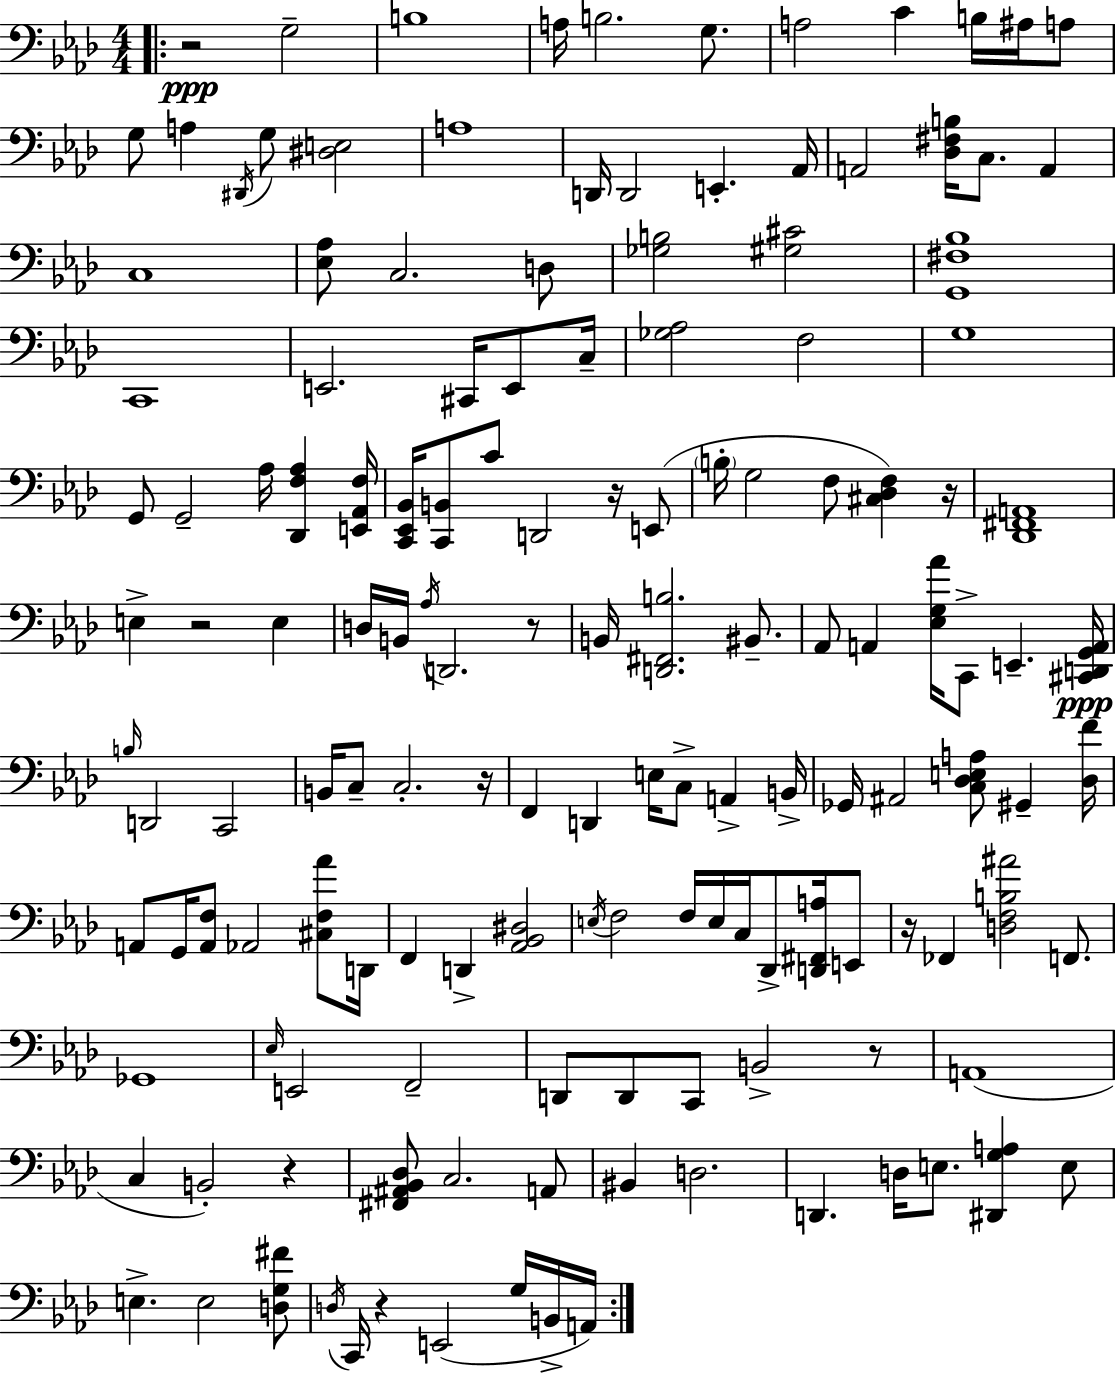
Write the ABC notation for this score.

X:1
T:
M:4/4
L:1/8
K:Fm clef=bass
|: !ppp!z4 !tenuto!G,4 | =B,8 | =A,/2 =B,6 G,3/2 | =A,4 C2 =B,/2 ^A,/2 =A, |
G, =A,2 {/^D,,/2} G, [^D,=E,]4 | =A,8 | =D,,/2 =D,,4 .=E,,3 A,,/2 | =A,,4 [D,^F,=B,]/2 C,3/2 =A,,2 |
C,8 | [E,A,] C,6 =D, | [_G,=B,]4 [^G,^C]4 | [G,,^F,B,]8 |
C,,8 | =E,,6 ^C,,/2 =E,, !tenuto!=C,/2 | [_G,A,]4 F,4 | G,8 |
G,, !tenuto!G,,4 A,/2 [D,,F,A,]2 [=E,,A,,F,]/2 | [C,,E,,B,,]/2 [C,,=B,,] C =D,,4 z/2 (=E,, | .=B,/2 G,4 F, [^C,D,F,]2) z/2 | [D,,^F,,=A,,]8 |
!accent!=E,2 z4 =E,2 | =D,/2 =B,,/2 {/A,/2} =D,,6 z | =B,,/2 [=D,,^F,,=B,]6 !tenuto!^B,,3/2 | A,, =A,,2 [E,G,_A]/2 !accent!C,, !tenuto!=E,,3 !ppp![^C,,=D,,G,,=A,,]/2 |
{=B,/2} =D,,4 C,,4 | =B,,/2 !tenuto!C, .C,6 z/2 | F,,2 =D,,2 =E,/2 !accent!C, !accent!=A,,2 !accent!=B,,/2 | _G,,/2 ^A,,4 [C,D,=E,=A,] !tenuto!^G,,2 [D,F]/2 |
=A,, G,,/2 [=A,,F,] _A,,4 [^C,F,_A] =D,,/2 | F,,2 !accent!=D,,2 [A,,B,,^D,]4 | {/=E,/2} F,4 F,/2 =E,/2 C,/2 !accent!D,, [=D,,^F,,=A,]/2 =E,, | z/2 _F,,2 [=D,=F,=B,^A]4 =F,,3/2 |
_G,,8 | {E,/2} =E,,4 !tenuto!F,,4 | =D,, =D,, C,, !accent!=B,,4 z | (=A,,8 |
C,2 .=B,,4) z2 | [^F,,^A,,B,,D,] C,6 =A,, | ^B,,2 =D,6 | =D,,3 =D,/2 =E,3/2 [^D,,G,=A,]2 =E, |
!accent!=E,3 =E,4 [=D,G,^F] | {/=D,/2} C,,/2 z2 (=E,,4 G,/2 !accent!=B,,/2 =A,,/2) :|